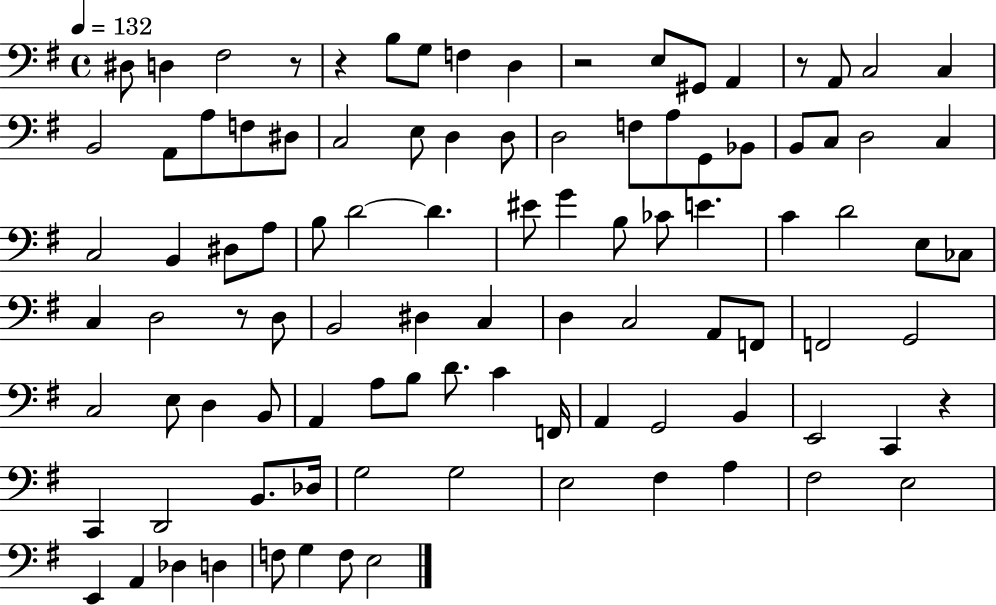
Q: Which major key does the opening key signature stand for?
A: G major